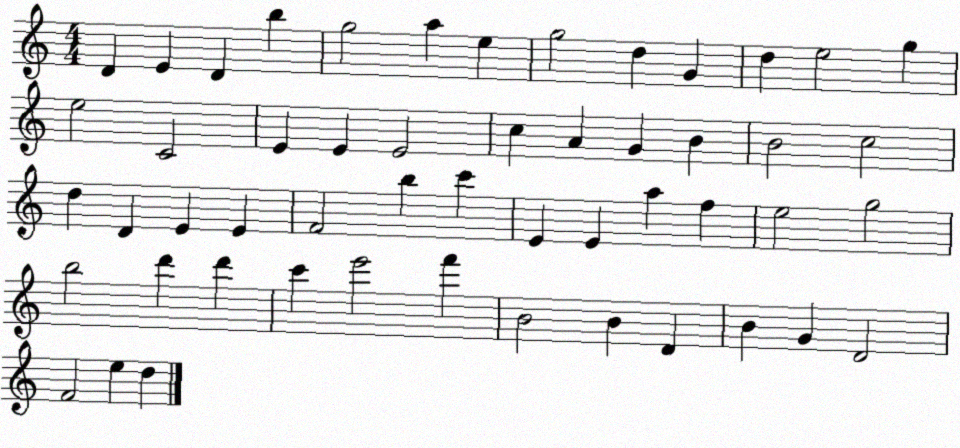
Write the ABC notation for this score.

X:1
T:
M:4/4
L:1/8
K:C
D2 E2 D2 b2 | g4 a2 e2 | g4 d2 G2 | d2 e4 g2 |
e4 C4 | E2 E2 E4 | c2 A2 G2 B2 | B4 c4 |
d2 D2 E2 E2 | F4 b2 c'2 | E2 E2 a2 f2 | e4 g4 |
b4 d'2 d'2 | c'2 e'4 f'2 | B4 B2 D2 | B2 G2 D4 |
F4 e2 d2 |]